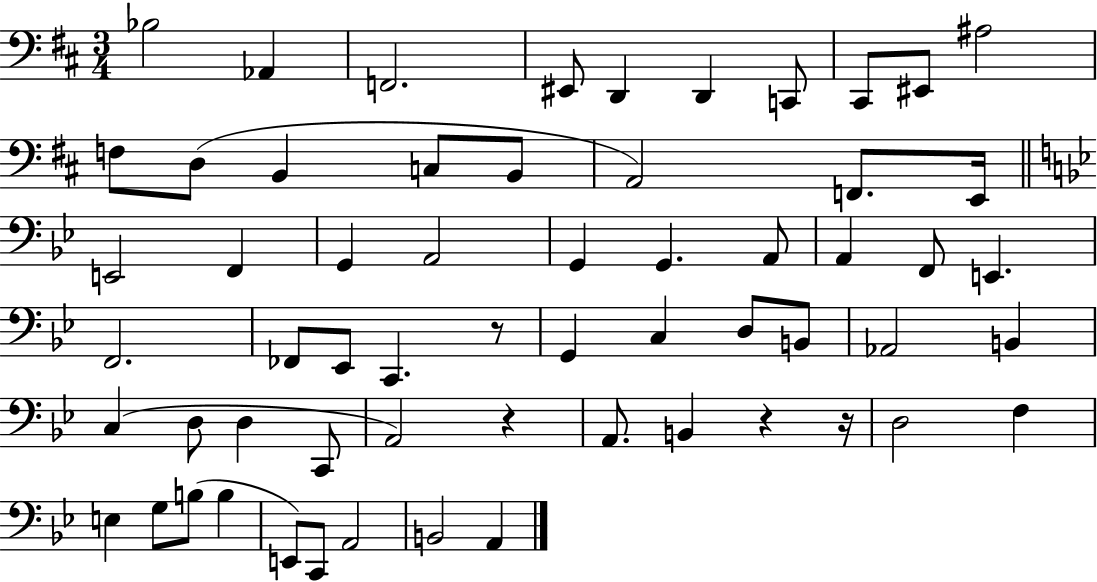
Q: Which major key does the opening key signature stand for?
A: D major